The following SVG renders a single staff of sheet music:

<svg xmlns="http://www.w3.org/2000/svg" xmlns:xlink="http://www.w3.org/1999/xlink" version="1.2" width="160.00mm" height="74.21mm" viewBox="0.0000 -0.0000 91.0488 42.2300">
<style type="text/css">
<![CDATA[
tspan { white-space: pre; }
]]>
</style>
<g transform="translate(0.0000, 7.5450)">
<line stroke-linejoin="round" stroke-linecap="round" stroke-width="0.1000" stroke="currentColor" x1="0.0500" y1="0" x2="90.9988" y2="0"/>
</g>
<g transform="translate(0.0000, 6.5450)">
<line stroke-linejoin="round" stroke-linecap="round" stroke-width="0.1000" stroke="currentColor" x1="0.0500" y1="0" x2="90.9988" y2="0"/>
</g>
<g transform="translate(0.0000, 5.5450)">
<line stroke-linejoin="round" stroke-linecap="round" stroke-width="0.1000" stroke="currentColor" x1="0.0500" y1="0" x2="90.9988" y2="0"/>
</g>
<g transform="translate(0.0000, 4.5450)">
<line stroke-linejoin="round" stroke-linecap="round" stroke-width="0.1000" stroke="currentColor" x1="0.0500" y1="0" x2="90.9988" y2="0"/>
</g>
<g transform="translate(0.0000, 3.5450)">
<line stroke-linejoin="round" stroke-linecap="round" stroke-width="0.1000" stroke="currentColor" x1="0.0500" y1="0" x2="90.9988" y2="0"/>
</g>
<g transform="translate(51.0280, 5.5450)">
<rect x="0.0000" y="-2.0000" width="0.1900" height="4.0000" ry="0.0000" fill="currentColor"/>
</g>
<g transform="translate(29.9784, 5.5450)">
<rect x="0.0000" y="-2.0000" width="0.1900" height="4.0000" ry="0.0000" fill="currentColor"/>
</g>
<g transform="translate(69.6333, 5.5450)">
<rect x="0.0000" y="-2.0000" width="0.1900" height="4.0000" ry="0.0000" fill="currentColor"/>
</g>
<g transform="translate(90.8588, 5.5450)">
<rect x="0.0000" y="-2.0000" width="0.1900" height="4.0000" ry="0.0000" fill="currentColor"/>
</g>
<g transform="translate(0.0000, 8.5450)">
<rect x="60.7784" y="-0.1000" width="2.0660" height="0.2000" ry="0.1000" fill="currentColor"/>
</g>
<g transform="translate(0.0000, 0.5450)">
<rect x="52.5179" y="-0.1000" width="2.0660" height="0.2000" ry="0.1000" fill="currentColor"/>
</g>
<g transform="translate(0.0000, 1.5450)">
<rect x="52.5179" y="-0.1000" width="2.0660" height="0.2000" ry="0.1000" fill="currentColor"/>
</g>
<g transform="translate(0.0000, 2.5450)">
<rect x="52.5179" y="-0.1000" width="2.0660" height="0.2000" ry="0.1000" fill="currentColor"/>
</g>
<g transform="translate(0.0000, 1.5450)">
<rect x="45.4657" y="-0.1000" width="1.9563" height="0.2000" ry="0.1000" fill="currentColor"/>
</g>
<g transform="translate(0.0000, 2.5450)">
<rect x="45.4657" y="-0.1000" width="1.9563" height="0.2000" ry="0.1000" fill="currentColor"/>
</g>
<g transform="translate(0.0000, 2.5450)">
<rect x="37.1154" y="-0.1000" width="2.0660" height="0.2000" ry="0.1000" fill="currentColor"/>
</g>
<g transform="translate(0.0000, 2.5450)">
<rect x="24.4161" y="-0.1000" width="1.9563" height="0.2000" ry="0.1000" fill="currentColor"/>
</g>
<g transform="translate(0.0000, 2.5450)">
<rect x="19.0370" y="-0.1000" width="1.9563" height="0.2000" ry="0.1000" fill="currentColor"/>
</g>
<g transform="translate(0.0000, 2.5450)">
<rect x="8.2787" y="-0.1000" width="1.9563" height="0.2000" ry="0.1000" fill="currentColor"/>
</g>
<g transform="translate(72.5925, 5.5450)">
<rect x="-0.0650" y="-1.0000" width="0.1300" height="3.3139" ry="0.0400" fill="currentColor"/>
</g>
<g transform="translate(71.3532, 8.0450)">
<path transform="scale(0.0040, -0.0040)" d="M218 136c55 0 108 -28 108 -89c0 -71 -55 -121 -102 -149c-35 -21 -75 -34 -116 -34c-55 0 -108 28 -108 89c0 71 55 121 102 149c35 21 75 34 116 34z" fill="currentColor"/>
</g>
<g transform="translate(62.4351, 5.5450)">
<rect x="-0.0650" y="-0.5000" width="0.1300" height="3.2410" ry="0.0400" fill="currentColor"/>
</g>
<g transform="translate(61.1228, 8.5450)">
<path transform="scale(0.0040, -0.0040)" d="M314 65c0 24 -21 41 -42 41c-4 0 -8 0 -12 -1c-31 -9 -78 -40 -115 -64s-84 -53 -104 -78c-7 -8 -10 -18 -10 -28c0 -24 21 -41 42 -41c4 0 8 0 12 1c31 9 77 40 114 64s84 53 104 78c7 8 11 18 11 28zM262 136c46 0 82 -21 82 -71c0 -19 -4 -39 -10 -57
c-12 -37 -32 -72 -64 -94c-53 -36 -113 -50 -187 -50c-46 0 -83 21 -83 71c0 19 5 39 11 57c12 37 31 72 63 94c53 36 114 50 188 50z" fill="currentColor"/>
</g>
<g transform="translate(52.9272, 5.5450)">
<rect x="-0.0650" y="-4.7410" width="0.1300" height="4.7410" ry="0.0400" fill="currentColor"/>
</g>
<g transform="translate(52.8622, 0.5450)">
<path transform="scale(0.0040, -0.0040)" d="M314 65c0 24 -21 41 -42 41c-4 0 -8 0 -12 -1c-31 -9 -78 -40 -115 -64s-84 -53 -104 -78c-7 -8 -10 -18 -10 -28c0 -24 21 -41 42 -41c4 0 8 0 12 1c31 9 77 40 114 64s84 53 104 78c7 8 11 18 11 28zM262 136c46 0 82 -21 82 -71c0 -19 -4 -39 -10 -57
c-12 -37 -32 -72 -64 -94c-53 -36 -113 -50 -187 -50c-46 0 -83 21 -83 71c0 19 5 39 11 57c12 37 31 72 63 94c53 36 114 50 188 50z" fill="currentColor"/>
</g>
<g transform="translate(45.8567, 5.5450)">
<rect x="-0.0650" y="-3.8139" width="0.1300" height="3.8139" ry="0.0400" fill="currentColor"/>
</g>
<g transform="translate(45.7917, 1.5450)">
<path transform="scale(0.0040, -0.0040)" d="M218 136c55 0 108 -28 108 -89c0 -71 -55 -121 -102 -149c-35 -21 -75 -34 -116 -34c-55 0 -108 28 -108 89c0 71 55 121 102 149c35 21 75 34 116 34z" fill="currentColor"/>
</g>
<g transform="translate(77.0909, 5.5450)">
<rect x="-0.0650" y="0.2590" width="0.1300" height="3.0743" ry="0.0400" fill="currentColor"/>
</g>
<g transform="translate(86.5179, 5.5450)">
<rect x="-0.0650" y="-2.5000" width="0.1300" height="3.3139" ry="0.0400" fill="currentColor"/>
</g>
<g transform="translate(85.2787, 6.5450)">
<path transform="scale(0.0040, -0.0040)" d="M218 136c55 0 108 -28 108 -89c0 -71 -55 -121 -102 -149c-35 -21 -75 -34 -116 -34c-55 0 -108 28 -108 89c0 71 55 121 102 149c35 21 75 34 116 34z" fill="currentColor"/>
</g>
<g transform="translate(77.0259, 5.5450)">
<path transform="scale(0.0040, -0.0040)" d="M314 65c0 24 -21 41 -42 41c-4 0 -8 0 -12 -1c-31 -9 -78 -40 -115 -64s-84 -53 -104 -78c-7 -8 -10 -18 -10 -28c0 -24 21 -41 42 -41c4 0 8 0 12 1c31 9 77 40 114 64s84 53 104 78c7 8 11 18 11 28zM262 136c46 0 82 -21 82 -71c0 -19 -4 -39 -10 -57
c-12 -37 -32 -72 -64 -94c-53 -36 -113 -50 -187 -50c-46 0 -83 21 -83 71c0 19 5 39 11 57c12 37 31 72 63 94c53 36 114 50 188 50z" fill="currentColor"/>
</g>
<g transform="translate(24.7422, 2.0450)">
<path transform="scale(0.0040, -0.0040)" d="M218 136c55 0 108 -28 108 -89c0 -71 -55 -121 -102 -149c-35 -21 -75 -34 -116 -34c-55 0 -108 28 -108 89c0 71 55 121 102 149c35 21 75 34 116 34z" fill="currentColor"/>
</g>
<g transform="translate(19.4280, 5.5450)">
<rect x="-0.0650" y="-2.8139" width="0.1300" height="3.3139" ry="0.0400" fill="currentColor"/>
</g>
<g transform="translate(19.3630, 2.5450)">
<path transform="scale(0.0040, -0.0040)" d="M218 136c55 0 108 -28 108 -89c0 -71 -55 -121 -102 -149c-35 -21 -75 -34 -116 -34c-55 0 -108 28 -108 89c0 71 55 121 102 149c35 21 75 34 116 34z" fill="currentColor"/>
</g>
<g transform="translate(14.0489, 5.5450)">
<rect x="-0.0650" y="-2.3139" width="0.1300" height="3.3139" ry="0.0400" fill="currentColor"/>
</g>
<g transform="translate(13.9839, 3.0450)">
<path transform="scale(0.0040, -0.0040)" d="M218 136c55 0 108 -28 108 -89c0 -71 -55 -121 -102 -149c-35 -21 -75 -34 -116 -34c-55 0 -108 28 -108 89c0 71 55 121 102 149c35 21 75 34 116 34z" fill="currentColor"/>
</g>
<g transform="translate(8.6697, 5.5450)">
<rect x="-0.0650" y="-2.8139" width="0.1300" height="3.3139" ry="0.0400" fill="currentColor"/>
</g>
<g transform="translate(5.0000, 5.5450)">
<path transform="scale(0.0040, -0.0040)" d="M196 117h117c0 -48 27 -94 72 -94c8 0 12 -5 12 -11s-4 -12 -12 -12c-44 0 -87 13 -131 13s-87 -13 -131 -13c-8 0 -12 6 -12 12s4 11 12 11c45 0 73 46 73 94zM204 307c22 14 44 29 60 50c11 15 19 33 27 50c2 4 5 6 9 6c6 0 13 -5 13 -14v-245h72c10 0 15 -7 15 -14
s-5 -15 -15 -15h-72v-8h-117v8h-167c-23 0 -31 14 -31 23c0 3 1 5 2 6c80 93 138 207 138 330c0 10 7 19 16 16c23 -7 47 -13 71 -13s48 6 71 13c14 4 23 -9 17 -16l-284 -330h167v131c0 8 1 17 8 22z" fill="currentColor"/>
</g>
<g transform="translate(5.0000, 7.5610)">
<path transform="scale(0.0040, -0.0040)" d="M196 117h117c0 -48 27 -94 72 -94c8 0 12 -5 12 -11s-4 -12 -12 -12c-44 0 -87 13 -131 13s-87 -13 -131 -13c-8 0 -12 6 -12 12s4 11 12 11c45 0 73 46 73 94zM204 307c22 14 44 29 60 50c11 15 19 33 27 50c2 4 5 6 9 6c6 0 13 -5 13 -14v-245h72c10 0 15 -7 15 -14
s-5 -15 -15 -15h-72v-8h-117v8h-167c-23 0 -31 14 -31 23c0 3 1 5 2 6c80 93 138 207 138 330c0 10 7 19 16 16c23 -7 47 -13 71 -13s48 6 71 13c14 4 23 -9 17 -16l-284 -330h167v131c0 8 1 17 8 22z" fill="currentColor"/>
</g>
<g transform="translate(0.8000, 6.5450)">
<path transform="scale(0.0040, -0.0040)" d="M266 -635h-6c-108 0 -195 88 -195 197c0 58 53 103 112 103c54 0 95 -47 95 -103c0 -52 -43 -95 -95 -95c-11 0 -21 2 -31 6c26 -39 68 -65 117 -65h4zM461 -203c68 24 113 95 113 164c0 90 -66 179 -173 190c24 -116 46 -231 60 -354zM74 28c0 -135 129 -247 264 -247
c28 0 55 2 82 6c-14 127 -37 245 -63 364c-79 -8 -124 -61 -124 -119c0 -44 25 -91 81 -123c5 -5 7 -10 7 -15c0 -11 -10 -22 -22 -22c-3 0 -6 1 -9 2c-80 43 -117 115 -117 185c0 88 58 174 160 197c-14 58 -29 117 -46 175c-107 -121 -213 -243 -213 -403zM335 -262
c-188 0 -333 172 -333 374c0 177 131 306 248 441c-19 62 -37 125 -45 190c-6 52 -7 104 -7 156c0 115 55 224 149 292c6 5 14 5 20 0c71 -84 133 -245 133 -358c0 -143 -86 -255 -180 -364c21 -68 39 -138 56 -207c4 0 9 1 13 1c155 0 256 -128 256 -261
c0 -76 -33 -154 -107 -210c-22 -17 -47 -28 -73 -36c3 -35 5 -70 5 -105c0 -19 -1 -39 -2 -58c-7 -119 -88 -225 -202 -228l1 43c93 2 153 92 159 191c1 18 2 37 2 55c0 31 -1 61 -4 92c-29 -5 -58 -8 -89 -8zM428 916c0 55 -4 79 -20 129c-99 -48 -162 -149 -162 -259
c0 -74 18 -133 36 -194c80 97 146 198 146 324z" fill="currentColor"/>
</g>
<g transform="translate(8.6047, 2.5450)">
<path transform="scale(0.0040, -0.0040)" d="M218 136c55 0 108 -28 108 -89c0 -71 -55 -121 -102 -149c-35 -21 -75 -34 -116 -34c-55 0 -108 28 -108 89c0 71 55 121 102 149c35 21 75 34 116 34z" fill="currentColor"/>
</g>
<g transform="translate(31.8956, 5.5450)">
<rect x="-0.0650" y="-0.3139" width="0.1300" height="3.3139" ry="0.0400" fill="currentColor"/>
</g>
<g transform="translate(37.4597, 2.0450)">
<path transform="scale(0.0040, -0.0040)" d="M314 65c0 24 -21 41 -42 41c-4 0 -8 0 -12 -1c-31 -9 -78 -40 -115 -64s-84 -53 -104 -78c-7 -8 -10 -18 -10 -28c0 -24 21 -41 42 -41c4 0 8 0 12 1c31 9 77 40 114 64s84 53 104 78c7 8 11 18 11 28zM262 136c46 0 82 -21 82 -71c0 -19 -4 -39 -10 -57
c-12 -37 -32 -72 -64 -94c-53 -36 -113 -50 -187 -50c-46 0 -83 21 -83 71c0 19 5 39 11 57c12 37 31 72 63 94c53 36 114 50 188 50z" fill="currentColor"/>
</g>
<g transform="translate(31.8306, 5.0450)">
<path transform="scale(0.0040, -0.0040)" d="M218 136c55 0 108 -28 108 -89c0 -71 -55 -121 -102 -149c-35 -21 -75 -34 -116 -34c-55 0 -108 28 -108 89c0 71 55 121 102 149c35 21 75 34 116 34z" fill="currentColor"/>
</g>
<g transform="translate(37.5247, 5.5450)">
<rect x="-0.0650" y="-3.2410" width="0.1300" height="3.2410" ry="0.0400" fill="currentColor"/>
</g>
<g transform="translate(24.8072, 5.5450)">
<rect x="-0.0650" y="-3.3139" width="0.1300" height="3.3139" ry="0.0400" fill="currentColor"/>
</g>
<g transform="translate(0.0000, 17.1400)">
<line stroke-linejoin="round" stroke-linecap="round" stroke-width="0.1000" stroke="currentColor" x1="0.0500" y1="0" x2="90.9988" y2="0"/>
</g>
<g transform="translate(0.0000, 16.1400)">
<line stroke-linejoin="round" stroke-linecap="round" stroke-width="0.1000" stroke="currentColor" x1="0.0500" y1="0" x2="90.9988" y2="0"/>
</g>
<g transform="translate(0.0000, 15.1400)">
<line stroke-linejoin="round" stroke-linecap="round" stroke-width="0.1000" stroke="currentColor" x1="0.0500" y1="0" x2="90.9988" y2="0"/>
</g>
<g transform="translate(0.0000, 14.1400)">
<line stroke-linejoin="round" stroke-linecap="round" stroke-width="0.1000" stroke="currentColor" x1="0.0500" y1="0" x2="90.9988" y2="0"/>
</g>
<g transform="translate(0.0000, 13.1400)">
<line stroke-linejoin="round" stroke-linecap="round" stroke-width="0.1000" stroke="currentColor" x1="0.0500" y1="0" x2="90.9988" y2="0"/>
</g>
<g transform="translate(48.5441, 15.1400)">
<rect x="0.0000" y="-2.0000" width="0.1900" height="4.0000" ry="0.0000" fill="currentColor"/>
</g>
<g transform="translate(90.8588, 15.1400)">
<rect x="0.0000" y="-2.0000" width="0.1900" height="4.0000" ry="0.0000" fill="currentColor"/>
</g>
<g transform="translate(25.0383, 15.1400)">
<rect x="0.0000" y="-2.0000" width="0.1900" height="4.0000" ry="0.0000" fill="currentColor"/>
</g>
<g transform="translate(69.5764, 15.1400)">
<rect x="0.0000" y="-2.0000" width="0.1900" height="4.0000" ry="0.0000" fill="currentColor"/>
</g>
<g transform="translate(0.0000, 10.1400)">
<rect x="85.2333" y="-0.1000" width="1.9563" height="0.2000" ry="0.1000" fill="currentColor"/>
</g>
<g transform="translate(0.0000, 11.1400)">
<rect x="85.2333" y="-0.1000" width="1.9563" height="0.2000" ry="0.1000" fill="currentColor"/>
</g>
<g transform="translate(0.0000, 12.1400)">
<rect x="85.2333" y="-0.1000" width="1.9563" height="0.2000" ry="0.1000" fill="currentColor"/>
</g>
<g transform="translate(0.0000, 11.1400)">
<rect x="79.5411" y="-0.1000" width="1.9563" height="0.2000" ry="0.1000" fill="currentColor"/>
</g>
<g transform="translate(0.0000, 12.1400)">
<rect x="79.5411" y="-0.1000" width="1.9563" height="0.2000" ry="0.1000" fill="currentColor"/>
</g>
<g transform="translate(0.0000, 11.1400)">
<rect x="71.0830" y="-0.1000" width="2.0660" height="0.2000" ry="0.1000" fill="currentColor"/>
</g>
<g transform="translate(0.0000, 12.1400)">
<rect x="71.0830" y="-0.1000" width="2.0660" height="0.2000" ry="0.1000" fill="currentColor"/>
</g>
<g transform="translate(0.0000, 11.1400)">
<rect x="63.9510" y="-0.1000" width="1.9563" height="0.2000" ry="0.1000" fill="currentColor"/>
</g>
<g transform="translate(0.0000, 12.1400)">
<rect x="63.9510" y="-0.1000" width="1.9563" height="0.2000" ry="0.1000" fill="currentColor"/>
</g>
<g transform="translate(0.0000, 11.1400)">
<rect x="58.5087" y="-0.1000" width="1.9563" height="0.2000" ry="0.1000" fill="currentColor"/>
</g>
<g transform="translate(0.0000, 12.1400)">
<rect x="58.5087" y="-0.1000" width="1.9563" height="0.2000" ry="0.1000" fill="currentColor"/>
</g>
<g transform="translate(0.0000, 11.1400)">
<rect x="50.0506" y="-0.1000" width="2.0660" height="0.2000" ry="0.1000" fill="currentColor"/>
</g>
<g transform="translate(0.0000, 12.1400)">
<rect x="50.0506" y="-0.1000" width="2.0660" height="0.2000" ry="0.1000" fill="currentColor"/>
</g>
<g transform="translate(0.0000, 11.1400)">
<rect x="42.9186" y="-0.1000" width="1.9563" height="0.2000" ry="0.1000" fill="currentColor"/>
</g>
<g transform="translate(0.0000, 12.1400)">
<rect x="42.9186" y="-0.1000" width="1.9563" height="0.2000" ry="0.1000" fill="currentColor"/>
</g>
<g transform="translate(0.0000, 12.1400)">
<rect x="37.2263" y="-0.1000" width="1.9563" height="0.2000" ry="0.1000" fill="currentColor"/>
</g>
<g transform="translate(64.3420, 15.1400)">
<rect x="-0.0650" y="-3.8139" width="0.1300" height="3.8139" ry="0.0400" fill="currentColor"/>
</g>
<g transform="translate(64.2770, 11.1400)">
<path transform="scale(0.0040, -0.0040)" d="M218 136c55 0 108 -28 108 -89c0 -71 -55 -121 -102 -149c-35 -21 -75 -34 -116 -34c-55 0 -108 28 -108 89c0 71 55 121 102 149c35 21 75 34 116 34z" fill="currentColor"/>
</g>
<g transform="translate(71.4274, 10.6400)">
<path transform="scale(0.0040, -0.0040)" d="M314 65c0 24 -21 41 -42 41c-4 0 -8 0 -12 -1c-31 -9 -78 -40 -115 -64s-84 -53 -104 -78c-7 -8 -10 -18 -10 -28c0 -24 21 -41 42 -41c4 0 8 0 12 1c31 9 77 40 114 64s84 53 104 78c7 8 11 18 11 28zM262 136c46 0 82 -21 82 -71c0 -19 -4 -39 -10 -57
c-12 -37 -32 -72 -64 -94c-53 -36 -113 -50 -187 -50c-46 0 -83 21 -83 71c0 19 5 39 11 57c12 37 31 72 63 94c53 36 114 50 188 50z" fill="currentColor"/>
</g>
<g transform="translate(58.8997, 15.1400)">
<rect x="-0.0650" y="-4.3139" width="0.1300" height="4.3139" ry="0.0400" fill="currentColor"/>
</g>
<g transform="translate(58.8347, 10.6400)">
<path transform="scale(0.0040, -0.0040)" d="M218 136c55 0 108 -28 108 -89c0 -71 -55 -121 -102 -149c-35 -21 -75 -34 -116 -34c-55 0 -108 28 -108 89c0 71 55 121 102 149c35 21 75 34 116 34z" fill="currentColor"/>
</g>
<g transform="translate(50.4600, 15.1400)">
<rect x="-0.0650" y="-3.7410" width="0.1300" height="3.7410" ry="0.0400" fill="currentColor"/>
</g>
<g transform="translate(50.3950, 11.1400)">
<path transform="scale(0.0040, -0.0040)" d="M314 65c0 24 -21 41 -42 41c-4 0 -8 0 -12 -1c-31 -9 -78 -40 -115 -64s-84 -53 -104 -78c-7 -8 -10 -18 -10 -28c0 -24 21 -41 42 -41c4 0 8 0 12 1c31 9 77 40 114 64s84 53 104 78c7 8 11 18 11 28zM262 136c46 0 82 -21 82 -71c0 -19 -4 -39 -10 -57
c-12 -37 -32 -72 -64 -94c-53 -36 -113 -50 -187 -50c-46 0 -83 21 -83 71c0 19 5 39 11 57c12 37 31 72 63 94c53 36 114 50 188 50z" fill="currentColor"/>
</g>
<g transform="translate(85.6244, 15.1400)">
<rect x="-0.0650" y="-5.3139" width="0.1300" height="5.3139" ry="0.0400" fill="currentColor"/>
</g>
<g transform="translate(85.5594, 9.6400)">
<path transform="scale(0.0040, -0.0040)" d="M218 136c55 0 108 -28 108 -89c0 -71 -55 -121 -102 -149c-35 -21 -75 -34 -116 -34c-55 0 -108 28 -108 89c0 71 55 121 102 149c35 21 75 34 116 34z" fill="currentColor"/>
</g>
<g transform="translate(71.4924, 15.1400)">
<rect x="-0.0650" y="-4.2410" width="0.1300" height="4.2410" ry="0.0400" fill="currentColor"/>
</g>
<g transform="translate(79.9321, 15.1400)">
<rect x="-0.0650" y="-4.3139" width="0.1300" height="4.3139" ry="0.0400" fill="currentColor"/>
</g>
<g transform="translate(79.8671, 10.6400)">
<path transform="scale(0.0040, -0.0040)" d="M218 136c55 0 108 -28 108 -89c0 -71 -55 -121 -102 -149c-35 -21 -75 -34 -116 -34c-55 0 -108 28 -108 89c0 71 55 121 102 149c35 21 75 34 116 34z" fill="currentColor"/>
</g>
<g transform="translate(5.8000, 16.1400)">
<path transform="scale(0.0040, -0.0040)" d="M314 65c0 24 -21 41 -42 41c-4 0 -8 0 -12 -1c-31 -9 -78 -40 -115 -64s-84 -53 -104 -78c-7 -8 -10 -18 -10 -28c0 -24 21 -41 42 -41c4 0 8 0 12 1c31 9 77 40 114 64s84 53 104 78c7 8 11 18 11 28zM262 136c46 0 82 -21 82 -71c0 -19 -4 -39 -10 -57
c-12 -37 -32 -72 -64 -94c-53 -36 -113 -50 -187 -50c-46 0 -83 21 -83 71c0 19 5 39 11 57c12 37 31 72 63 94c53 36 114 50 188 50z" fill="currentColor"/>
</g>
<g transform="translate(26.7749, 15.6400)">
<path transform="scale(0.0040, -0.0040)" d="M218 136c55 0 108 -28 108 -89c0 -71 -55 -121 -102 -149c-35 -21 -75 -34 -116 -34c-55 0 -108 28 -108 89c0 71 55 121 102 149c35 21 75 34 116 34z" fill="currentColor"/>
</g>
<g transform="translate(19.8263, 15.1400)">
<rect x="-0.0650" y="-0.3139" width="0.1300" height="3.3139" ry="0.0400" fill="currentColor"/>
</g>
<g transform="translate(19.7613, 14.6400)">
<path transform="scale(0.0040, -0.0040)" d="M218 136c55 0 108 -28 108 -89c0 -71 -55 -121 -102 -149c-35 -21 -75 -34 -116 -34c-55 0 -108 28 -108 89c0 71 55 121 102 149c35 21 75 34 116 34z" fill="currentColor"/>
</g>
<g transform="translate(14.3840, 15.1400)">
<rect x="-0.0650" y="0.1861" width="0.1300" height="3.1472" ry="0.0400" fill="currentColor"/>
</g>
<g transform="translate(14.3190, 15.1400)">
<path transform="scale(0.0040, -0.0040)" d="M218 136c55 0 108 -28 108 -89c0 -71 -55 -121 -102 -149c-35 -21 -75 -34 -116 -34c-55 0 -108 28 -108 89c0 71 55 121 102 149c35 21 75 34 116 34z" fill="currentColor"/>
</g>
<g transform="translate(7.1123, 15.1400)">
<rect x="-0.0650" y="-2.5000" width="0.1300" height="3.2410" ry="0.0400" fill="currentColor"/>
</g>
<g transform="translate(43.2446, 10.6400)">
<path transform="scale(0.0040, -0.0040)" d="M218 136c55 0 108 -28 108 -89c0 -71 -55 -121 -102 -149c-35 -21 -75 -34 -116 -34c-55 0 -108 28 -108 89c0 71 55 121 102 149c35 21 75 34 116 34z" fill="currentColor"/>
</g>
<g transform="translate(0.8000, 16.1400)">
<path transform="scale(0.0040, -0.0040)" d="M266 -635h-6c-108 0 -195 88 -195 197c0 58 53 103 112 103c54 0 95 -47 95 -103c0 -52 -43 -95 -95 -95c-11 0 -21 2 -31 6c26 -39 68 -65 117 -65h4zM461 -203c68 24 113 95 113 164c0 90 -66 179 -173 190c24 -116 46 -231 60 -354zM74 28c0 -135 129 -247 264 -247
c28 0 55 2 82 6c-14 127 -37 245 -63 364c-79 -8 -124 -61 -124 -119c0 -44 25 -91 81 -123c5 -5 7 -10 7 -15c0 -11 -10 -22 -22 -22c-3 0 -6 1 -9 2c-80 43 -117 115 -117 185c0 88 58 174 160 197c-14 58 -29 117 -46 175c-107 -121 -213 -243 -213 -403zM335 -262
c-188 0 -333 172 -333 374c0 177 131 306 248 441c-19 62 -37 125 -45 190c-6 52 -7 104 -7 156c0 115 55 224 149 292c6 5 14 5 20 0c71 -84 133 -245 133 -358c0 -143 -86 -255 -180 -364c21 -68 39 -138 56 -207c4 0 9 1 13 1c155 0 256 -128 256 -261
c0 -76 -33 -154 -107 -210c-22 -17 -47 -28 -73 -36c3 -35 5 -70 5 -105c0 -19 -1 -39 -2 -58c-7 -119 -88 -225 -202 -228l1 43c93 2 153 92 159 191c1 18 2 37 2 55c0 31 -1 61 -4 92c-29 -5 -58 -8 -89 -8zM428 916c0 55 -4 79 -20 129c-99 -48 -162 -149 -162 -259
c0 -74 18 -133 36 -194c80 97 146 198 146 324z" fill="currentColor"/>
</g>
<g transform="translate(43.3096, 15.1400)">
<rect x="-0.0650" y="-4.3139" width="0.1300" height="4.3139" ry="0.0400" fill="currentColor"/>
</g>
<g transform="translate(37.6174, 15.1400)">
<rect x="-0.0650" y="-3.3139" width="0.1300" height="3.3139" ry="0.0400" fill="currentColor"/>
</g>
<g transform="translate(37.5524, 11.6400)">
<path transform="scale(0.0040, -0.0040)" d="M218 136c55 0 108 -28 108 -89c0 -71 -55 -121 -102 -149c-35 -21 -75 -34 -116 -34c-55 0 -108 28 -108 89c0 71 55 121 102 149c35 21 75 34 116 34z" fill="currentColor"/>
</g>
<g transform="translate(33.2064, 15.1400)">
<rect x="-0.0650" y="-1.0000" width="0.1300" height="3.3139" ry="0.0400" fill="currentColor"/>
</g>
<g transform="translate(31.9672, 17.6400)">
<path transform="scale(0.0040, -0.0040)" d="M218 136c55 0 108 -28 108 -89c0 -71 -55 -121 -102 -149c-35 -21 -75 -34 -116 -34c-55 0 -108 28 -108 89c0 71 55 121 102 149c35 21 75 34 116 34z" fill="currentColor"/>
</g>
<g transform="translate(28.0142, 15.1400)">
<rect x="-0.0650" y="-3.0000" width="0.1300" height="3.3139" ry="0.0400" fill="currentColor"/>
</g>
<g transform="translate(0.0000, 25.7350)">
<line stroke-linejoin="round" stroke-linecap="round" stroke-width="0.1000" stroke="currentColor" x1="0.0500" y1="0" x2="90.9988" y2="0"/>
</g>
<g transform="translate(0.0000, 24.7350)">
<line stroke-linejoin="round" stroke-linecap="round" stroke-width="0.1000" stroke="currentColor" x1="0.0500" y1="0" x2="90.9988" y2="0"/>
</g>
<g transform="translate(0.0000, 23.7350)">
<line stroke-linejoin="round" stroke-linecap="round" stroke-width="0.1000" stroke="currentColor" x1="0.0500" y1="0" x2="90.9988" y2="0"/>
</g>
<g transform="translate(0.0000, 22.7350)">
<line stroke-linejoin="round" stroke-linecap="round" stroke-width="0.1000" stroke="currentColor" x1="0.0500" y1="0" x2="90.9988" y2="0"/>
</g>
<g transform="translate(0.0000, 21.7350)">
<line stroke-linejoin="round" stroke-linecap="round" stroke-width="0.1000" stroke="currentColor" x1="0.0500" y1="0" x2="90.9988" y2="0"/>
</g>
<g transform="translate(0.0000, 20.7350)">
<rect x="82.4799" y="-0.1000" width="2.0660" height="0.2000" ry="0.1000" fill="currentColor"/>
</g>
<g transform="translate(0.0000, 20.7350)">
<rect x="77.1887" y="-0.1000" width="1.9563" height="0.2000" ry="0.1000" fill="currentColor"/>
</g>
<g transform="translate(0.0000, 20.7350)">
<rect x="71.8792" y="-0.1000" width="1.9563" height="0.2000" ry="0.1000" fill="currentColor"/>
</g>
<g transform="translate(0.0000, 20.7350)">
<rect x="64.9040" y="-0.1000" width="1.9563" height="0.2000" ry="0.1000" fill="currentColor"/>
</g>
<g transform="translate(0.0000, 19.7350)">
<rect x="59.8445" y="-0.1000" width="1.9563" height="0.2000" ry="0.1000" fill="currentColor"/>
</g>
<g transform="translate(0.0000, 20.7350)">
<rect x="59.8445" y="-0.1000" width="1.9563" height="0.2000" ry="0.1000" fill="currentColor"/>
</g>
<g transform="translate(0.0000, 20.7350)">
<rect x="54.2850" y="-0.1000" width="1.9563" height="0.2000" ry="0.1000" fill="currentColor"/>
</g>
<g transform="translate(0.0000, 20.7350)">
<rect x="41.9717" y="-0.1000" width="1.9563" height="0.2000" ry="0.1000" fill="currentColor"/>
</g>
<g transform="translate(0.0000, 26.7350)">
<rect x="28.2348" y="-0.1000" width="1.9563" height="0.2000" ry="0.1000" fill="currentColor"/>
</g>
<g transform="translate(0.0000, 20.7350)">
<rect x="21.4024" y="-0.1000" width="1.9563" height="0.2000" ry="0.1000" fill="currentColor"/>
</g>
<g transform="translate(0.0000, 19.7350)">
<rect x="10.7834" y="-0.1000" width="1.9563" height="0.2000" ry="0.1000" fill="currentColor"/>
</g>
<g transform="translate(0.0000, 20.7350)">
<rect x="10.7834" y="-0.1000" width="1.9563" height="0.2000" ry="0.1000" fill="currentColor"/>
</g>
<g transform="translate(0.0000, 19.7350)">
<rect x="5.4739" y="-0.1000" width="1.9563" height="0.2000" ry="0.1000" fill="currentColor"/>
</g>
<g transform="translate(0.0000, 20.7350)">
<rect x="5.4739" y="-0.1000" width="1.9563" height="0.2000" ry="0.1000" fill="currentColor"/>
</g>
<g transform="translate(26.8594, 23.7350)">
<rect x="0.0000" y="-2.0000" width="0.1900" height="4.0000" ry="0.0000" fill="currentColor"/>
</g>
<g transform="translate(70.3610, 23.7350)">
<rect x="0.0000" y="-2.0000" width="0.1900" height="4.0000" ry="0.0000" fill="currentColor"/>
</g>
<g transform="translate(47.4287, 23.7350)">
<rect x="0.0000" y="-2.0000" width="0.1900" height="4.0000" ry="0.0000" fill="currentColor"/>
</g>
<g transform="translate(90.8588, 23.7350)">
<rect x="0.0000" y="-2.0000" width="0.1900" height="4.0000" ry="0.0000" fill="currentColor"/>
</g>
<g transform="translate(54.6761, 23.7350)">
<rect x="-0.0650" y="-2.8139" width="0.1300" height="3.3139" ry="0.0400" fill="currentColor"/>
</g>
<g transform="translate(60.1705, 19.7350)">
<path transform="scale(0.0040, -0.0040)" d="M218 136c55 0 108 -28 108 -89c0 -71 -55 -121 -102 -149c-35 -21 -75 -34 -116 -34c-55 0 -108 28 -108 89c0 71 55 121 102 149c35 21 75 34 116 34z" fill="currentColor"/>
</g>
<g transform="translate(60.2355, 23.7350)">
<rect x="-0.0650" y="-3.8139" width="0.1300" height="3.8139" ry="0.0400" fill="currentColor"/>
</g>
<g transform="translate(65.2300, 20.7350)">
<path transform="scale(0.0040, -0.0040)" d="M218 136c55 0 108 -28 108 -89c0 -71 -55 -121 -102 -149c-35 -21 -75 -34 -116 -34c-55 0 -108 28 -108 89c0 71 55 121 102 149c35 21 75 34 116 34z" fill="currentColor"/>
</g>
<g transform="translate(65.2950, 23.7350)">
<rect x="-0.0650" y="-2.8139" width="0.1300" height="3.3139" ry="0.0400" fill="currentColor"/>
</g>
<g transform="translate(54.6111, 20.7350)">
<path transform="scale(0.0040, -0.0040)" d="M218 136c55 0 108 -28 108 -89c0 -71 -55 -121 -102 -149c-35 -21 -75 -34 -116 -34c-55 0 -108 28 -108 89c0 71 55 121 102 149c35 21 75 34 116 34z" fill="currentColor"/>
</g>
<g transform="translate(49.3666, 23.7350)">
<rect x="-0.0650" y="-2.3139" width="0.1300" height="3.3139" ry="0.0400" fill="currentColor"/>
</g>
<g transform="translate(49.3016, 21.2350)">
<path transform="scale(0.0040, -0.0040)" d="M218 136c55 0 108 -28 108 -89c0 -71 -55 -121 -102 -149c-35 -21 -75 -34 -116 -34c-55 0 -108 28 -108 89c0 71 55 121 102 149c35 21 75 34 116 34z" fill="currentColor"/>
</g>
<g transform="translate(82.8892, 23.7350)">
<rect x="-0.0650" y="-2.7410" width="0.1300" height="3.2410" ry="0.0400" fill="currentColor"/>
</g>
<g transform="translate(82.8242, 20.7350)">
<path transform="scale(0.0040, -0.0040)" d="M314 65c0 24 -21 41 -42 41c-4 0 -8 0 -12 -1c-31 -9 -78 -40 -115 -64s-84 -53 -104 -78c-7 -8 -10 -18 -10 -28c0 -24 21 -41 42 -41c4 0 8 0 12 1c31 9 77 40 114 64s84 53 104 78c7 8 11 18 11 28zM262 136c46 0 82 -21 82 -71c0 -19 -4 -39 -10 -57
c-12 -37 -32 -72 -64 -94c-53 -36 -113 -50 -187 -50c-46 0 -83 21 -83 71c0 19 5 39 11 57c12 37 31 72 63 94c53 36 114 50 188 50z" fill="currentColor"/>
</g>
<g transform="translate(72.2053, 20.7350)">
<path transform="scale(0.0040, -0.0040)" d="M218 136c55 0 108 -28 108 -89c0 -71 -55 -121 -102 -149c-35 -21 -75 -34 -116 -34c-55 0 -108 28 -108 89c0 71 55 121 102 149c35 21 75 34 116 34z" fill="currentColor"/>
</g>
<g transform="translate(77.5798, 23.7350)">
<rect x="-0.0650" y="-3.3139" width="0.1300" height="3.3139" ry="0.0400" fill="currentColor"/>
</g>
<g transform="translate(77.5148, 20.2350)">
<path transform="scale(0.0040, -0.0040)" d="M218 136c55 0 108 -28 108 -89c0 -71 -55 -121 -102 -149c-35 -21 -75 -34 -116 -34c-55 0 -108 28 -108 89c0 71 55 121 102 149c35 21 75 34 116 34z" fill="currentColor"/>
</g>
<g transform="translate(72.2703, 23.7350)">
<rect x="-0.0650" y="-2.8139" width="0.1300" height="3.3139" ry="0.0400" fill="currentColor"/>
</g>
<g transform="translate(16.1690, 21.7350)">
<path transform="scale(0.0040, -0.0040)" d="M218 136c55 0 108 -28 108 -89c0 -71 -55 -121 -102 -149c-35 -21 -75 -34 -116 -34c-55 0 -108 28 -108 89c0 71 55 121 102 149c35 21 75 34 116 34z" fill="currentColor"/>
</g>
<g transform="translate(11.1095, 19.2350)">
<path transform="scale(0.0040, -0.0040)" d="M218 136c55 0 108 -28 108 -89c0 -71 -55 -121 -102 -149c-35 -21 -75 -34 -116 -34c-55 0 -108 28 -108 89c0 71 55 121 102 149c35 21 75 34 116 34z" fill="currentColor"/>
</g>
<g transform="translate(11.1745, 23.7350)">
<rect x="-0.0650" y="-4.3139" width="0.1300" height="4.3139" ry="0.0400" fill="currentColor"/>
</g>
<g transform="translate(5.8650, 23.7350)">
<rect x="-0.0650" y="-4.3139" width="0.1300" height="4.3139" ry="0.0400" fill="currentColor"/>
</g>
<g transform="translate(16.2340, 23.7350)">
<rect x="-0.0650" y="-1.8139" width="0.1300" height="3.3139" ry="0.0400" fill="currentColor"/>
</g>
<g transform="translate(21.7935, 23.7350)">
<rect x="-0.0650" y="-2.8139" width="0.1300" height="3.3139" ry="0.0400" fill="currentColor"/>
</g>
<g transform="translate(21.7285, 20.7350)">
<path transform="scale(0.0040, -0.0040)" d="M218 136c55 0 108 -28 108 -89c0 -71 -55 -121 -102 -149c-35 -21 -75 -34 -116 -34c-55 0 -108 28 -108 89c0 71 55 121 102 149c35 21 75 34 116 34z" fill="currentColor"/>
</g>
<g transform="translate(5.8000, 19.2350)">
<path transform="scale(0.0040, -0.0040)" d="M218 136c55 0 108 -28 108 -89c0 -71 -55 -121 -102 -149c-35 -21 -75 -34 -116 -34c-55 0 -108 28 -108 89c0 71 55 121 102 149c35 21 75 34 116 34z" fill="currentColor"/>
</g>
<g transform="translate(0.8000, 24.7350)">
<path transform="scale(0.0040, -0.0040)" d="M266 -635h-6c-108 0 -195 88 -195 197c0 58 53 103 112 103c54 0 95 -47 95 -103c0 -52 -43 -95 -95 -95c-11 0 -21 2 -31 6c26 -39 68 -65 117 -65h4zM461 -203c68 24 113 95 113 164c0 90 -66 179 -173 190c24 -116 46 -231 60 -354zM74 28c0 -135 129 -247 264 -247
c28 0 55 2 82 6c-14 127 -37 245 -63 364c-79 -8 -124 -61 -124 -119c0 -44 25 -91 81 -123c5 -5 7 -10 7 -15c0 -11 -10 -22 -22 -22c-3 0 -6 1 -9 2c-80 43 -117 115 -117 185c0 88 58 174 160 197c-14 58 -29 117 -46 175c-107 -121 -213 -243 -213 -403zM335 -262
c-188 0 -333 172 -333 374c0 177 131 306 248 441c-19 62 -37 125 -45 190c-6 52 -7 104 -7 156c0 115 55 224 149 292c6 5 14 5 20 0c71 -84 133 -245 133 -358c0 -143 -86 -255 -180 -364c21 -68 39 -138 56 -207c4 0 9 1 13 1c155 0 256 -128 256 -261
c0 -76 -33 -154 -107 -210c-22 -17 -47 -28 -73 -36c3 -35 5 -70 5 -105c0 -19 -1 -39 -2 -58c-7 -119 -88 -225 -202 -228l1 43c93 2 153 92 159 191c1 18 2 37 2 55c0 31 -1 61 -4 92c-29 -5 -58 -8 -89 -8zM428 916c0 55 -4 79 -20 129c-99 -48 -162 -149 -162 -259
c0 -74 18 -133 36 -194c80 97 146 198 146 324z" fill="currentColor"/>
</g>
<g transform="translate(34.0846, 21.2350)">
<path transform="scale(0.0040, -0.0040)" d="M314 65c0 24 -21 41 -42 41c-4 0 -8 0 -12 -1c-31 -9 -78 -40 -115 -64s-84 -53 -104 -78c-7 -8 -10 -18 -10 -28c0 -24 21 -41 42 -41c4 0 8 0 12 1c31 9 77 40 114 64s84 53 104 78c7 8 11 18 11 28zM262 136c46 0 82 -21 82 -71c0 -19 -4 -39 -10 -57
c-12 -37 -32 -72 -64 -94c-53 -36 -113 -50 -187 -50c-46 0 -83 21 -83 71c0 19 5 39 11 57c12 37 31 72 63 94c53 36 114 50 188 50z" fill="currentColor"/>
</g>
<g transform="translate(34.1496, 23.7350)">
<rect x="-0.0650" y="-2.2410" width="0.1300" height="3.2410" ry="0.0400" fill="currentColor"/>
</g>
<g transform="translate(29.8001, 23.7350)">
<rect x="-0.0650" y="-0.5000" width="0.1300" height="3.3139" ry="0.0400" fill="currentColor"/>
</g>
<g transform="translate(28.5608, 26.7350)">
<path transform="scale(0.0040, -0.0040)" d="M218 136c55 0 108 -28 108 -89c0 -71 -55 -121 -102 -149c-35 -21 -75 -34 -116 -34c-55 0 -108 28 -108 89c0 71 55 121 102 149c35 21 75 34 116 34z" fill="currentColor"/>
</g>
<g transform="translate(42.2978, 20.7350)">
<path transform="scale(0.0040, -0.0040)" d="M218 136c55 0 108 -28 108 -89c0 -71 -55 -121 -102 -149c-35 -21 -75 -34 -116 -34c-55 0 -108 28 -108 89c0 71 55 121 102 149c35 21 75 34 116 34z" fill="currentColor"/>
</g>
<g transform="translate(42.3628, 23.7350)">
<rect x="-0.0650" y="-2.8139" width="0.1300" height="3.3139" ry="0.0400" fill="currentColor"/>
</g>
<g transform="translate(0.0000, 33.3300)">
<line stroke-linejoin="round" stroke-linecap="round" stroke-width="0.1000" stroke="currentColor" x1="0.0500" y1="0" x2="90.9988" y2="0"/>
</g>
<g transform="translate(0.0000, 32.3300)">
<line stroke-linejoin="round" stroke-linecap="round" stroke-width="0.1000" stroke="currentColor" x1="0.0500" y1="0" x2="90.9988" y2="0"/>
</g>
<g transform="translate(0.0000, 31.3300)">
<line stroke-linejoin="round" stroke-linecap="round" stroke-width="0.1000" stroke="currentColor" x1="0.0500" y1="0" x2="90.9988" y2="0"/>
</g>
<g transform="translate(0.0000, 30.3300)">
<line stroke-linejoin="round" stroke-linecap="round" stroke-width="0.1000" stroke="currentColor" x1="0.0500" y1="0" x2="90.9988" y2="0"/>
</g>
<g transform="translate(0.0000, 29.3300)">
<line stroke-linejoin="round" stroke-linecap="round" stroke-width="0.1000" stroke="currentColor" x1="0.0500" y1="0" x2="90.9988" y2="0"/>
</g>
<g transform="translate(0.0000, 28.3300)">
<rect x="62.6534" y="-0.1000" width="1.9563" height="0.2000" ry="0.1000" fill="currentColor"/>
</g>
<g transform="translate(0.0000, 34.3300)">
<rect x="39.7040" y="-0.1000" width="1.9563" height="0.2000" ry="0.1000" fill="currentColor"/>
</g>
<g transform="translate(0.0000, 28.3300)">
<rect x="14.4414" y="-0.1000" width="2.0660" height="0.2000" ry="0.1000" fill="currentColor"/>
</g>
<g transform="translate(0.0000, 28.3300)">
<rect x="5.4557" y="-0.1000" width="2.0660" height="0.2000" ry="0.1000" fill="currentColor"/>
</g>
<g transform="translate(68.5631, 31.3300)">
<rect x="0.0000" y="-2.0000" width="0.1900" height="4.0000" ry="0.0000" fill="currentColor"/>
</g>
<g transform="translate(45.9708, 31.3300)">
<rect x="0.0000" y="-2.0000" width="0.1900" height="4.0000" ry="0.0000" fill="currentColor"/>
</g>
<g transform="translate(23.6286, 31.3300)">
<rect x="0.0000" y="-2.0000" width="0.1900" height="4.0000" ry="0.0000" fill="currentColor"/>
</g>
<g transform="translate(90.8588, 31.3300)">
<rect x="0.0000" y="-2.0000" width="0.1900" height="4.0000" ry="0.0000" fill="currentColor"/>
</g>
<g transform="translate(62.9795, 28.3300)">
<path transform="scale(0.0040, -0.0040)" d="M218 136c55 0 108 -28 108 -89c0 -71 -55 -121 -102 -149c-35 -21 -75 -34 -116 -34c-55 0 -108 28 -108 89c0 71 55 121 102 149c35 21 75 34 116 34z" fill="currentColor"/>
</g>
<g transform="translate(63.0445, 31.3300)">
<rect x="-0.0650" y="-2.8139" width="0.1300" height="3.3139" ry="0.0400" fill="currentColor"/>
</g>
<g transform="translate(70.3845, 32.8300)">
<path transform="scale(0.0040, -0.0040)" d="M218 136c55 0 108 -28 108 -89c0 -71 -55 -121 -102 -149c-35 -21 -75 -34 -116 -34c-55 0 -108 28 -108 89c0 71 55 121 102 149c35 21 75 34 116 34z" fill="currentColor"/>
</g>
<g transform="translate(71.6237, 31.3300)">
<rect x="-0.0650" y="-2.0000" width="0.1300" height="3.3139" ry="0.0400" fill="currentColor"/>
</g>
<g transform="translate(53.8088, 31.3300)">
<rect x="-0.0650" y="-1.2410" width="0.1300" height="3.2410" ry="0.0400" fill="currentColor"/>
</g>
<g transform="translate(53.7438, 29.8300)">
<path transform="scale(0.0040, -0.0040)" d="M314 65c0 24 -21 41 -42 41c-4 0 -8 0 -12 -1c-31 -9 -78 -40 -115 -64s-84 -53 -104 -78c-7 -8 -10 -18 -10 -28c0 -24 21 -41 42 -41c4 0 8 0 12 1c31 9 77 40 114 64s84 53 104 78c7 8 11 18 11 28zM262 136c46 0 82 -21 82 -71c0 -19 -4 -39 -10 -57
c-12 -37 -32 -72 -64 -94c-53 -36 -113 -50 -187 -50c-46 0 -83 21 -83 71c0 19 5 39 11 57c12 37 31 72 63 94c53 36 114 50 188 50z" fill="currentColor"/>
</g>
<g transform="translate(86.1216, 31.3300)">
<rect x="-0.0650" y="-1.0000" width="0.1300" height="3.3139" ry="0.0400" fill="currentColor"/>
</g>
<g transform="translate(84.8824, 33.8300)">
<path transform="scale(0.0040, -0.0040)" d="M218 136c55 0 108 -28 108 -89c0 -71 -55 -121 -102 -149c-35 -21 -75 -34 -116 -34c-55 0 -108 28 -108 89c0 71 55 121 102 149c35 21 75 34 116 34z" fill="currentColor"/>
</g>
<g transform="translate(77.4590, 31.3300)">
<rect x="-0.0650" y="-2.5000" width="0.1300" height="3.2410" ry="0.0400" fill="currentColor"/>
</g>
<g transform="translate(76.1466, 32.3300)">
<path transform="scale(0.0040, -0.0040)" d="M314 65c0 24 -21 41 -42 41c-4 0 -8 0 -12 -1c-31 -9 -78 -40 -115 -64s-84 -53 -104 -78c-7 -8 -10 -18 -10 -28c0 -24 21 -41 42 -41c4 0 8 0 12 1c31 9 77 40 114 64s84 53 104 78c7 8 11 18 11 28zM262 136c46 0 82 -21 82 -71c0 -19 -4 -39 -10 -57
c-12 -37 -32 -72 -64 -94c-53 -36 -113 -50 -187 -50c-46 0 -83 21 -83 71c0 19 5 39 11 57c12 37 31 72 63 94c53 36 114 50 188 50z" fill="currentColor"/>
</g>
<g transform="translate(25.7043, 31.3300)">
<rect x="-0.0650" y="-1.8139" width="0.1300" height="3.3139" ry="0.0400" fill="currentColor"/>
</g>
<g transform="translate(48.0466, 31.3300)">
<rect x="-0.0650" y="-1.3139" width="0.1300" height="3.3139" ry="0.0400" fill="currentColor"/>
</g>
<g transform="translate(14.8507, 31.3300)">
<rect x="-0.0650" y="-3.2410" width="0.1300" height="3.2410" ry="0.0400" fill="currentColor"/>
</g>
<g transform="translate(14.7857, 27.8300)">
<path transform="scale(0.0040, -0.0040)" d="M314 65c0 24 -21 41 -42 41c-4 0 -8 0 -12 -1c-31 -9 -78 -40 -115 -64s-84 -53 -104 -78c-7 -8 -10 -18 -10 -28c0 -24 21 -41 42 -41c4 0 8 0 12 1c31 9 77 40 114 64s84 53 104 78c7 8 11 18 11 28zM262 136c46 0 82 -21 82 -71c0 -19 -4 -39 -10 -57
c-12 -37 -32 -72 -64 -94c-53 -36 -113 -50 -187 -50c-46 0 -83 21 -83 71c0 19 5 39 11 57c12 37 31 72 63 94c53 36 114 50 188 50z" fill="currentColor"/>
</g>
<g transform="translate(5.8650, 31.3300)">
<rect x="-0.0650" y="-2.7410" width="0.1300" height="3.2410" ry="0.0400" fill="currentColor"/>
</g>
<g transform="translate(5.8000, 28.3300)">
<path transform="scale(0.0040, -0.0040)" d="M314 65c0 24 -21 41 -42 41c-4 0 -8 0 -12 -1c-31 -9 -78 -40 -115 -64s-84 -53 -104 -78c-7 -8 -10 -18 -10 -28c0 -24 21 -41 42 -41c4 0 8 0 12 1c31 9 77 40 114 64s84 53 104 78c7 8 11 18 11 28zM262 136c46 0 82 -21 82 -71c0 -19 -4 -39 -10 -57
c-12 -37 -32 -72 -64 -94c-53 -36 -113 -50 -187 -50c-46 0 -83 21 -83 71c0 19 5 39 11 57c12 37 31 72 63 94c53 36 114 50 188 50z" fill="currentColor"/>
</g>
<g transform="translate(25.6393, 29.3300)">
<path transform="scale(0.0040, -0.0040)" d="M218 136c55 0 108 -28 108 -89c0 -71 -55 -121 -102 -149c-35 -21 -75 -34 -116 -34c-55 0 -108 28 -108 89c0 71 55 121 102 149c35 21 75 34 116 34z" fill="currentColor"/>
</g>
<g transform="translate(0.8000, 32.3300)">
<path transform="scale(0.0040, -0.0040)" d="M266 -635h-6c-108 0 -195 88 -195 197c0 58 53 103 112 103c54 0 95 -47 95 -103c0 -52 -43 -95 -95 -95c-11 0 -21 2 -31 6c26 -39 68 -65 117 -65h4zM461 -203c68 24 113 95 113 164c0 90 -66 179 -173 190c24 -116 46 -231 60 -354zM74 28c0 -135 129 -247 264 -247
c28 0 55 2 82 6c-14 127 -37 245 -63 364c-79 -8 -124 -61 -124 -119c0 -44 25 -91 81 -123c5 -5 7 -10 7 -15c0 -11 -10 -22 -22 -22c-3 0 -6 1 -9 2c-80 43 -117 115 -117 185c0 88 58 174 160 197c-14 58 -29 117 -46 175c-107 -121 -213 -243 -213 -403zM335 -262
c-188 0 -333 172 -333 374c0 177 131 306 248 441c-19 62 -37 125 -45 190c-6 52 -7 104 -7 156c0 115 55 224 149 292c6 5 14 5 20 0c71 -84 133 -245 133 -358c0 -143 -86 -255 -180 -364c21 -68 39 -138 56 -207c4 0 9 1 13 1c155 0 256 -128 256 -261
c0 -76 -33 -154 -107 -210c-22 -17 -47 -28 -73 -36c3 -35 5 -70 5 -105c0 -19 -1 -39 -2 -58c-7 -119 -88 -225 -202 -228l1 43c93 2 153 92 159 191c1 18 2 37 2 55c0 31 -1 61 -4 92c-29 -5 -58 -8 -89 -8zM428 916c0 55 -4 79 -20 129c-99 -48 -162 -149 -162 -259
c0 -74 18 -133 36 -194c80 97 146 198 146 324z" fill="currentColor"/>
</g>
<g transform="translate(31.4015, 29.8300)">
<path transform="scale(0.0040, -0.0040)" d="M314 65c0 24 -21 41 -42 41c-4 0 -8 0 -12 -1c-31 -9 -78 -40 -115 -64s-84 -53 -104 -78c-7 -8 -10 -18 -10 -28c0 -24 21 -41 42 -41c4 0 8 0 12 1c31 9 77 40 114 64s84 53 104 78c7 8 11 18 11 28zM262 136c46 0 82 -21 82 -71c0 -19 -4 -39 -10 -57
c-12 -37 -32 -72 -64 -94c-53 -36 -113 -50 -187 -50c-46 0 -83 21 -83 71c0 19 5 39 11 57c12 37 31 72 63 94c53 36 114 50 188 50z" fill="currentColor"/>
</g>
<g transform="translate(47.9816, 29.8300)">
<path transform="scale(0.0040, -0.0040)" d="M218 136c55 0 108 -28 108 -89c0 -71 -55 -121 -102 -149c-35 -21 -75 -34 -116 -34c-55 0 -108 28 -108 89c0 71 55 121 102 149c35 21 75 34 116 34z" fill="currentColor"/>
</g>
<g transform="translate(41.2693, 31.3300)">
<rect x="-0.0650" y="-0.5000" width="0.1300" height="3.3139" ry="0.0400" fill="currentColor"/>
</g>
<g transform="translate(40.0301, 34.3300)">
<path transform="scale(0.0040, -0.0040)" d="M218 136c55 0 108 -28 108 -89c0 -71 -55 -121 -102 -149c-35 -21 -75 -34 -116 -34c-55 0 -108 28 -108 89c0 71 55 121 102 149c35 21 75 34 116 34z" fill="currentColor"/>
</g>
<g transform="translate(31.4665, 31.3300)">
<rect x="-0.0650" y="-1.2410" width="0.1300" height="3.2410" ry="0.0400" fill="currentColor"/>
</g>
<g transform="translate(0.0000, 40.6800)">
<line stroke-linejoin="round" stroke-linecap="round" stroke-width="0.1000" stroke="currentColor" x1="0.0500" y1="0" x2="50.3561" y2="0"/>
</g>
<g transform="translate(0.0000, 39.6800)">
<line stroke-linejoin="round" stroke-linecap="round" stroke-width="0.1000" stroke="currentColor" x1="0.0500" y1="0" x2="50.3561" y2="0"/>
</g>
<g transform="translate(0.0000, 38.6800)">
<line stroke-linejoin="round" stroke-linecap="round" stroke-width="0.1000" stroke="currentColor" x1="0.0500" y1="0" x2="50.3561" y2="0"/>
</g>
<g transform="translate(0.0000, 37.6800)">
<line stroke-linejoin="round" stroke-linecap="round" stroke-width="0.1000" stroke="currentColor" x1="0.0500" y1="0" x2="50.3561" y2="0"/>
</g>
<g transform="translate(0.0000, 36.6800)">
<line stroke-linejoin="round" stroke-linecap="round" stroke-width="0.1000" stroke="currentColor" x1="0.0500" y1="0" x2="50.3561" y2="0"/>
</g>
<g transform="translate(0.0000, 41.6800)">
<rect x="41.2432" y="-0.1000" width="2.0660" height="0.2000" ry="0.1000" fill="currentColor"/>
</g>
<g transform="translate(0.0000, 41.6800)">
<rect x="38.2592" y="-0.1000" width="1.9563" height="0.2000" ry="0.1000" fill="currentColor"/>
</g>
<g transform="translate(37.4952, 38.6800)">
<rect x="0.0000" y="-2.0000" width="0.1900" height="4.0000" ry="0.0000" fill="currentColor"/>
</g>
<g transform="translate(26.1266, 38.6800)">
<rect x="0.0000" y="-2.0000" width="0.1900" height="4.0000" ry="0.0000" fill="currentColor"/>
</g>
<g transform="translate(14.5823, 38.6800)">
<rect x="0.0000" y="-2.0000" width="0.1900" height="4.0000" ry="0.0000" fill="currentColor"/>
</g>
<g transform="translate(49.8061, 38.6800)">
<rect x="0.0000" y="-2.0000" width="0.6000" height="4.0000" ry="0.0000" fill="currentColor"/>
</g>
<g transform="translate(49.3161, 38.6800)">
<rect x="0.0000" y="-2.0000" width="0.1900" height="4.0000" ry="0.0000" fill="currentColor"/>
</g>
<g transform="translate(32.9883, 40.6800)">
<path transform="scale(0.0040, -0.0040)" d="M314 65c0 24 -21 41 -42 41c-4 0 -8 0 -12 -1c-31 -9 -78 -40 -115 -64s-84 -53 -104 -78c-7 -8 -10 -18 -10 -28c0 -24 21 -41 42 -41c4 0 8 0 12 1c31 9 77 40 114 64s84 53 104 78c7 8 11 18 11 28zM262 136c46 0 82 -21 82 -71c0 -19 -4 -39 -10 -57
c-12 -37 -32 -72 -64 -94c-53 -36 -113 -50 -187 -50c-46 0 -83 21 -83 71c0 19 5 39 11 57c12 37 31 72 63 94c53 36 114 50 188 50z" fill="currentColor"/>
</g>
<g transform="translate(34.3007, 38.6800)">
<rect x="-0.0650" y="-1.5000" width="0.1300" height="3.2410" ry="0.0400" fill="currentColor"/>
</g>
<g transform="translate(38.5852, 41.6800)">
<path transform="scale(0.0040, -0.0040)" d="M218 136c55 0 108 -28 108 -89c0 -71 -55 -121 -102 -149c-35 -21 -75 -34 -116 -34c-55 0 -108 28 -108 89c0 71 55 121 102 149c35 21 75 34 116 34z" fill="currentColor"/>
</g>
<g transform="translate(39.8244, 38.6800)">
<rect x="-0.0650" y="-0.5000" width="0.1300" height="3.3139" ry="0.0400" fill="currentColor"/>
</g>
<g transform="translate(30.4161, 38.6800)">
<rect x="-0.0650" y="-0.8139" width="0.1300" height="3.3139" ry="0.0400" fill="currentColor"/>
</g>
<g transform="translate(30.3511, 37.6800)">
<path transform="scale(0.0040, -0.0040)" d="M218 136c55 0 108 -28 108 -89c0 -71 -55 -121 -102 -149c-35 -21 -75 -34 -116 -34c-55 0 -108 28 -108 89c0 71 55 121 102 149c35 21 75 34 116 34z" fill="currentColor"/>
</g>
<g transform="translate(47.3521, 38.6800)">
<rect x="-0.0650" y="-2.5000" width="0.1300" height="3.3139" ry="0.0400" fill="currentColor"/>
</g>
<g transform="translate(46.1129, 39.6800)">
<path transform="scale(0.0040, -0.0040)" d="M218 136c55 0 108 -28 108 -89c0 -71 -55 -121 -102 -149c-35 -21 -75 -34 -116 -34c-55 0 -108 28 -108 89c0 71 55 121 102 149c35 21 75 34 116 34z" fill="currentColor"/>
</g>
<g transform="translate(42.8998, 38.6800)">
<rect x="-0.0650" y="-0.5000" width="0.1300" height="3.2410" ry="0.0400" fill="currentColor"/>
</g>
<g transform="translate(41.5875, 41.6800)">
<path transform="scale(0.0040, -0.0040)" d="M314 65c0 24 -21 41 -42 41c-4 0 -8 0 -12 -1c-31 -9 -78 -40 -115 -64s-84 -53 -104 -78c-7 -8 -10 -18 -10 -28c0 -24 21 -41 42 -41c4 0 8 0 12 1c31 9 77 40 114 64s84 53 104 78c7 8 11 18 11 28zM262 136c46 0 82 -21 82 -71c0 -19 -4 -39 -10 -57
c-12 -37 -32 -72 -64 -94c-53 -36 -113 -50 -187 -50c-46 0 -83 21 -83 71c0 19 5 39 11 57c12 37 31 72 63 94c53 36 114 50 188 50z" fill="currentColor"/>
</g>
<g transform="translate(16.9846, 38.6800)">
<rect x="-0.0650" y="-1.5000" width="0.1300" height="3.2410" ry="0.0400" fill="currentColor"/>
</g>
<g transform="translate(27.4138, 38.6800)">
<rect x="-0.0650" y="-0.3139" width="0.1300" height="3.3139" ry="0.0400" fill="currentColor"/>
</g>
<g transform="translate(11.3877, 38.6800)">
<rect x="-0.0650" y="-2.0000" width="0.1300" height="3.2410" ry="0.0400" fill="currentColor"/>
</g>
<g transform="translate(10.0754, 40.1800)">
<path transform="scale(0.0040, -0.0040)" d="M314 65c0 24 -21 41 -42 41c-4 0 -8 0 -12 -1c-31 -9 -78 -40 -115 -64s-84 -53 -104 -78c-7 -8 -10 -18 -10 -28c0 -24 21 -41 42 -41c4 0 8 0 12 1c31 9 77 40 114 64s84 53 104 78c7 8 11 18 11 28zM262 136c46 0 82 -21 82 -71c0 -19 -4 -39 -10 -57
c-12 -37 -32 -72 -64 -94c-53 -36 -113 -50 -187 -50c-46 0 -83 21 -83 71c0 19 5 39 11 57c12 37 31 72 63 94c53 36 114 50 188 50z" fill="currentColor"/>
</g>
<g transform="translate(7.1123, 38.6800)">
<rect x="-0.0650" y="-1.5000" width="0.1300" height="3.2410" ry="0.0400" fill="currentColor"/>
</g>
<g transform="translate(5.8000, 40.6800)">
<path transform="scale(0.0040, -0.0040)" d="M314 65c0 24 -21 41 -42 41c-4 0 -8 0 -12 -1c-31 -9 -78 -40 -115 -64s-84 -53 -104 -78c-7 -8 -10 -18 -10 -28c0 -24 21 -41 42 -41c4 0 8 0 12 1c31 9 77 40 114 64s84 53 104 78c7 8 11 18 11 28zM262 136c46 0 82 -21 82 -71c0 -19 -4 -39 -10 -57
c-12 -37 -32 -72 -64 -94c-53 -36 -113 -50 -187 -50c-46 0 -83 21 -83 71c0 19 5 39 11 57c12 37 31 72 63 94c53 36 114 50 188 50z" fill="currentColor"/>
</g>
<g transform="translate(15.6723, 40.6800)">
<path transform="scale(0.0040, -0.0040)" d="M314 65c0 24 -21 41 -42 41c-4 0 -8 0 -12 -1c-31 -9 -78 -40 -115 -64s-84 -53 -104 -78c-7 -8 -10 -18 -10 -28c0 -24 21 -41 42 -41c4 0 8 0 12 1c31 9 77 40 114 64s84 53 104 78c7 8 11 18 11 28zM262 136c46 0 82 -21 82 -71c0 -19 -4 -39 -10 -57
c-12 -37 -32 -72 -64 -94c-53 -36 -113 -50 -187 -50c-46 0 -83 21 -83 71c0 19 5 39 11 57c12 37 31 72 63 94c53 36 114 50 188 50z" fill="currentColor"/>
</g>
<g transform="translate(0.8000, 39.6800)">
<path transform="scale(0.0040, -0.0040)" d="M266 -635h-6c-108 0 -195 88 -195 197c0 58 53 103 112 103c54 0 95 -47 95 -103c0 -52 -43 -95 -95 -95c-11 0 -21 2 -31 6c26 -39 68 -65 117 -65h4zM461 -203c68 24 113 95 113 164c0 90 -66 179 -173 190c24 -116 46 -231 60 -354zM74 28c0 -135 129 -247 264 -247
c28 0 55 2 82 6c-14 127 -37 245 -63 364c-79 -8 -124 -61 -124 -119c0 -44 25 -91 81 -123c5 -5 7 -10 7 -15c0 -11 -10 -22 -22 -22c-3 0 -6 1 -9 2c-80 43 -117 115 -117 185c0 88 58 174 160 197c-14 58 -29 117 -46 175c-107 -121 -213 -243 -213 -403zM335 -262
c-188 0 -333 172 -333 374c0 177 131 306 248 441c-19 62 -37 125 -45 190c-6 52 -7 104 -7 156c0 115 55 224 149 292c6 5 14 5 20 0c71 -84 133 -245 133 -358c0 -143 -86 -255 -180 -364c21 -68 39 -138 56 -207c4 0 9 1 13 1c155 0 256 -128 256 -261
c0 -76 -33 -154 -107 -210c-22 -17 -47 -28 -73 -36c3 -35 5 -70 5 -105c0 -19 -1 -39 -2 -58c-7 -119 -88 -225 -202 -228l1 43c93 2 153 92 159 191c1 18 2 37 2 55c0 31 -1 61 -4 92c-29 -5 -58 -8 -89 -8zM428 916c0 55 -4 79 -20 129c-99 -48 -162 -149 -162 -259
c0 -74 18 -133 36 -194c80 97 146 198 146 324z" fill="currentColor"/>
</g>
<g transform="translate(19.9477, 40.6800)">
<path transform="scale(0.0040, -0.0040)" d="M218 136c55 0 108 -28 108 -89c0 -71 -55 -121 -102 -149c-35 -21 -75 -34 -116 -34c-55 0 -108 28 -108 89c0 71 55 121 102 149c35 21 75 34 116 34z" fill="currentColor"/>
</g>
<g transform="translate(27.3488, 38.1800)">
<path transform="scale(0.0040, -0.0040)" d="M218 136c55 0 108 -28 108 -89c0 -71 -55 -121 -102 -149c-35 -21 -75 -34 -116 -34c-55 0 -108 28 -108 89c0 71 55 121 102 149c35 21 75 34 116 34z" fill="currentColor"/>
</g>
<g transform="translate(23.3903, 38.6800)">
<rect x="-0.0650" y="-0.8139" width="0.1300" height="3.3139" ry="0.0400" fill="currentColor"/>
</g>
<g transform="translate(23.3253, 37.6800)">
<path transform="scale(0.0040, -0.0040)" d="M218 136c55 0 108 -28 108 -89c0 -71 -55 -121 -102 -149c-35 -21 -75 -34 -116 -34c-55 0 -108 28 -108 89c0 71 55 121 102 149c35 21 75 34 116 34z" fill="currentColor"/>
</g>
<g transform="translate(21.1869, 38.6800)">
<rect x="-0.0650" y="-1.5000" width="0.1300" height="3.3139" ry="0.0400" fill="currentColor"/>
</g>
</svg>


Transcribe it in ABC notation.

X:1
T:
M:4/4
L:1/8
K:C
a2 g2 a2 b2 | c2 b4 c'2 | e'4 C4 | D2 B4 G2 |
G4 B2 c2 | A2 D2 b2 d'2 | c'4 d'2 c'2 | d'4 d'2 f'2 |
d'2 d'2 f2 a2 | C2 g4 a2 | g2 a2 c'2 a2 | a2 b2 a4 |
a4 b4 | f2 e4 C2 | e2 e4 a2 | F2 G4 D2 |
E4 F4 | E4 E2 d2 | c2 d2 E4 | C2 C4 G2 |]